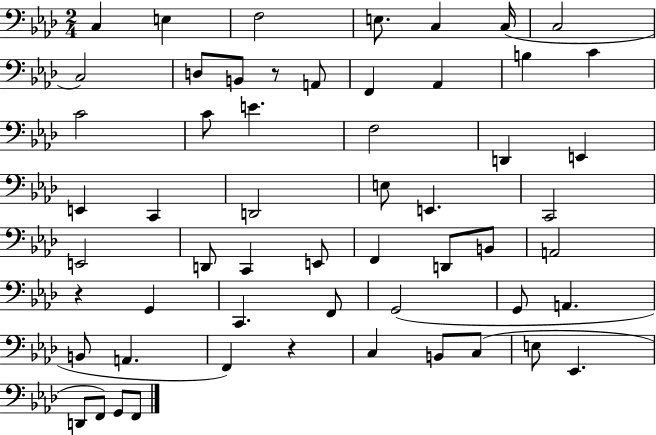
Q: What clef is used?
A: bass